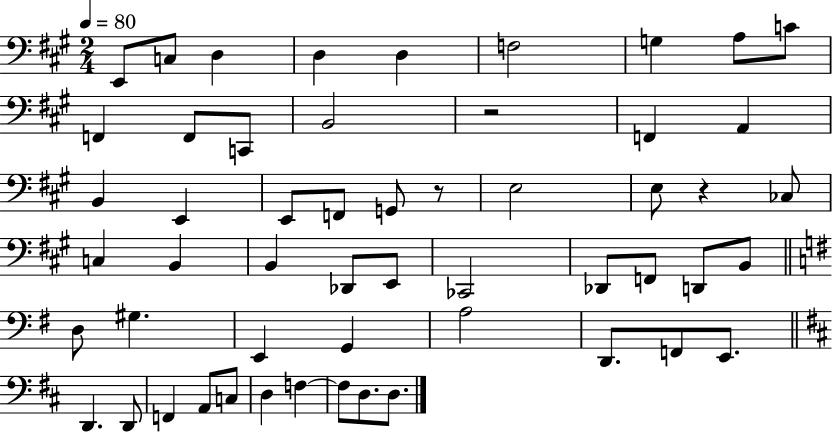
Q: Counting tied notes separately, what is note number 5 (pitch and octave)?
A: D3